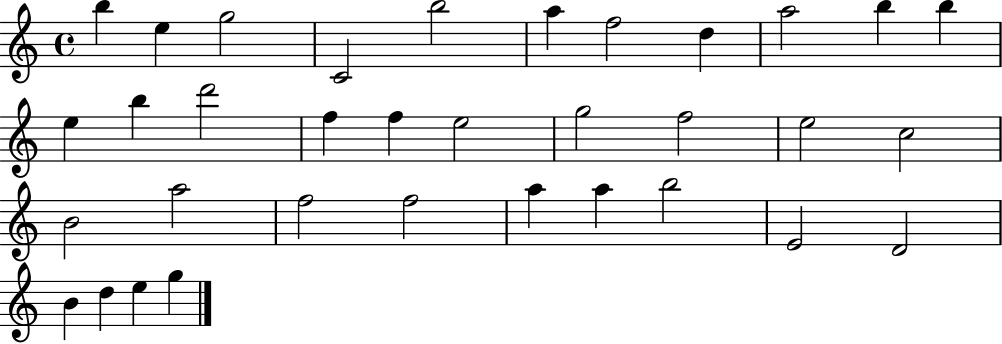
B5/q E5/q G5/h C4/h B5/h A5/q F5/h D5/q A5/h B5/q B5/q E5/q B5/q D6/h F5/q F5/q E5/h G5/h F5/h E5/h C5/h B4/h A5/h F5/h F5/h A5/q A5/q B5/h E4/h D4/h B4/q D5/q E5/q G5/q